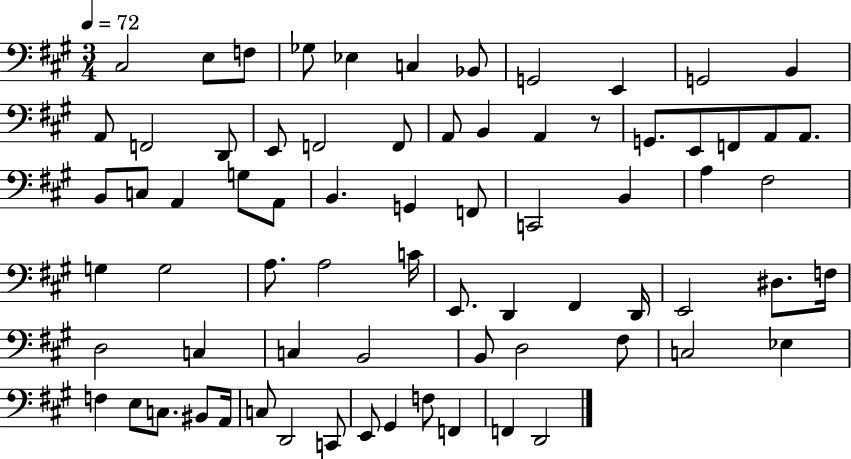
C#3/h E3/e F3/e Gb3/e Eb3/q C3/q Bb2/e G2/h E2/q G2/h B2/q A2/e F2/h D2/e E2/e F2/h F2/e A2/e B2/q A2/q R/e G2/e. E2/e F2/e A2/e A2/e. B2/e C3/e A2/q G3/e A2/e B2/q. G2/q F2/e C2/h B2/q A3/q F#3/h G3/q G3/h A3/e. A3/h C4/s E2/e. D2/q F#2/q D2/s E2/h D#3/e. F3/s D3/h C3/q C3/q B2/h B2/e D3/h F#3/e C3/h Eb3/q F3/q E3/e C3/e. B#2/e A2/s C3/e D2/h C2/e E2/e G#2/q F3/e F2/q F2/q D2/h